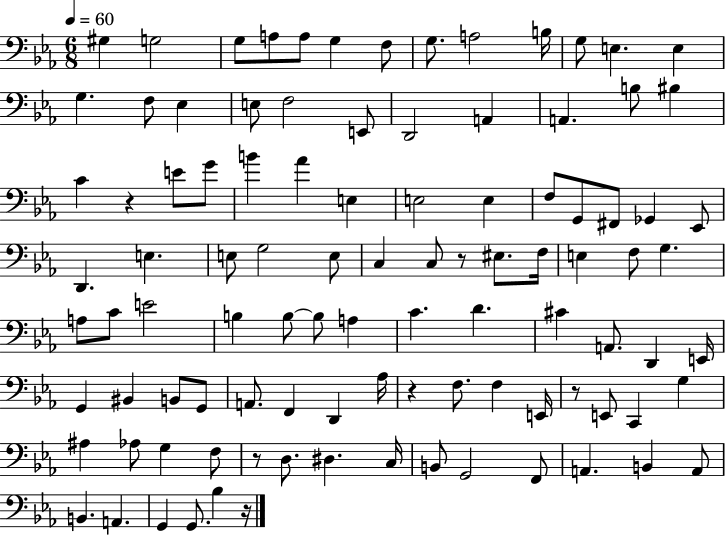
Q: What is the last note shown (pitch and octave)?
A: Bb3